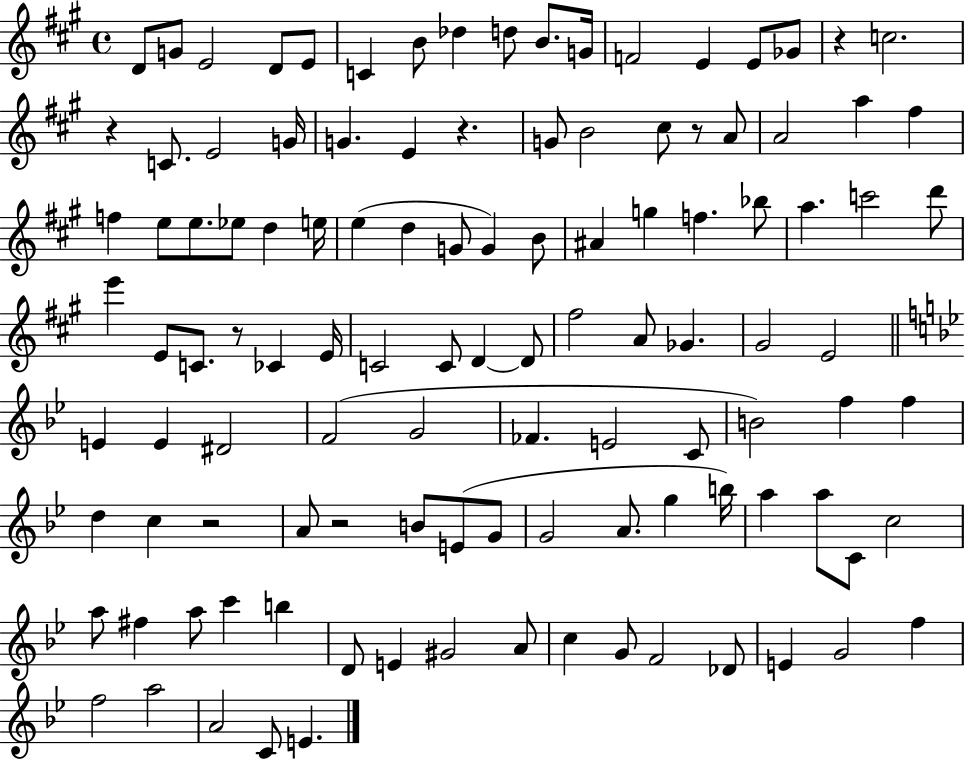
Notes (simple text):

D4/e G4/e E4/h D4/e E4/e C4/q B4/e Db5/q D5/e B4/e. G4/s F4/h E4/q E4/e Gb4/e R/q C5/h. R/q C4/e. E4/h G4/s G4/q. E4/q R/q. G4/e B4/h C#5/e R/e A4/e A4/h A5/q F#5/q F5/q E5/e E5/e. Eb5/e D5/q E5/s E5/q D5/q G4/e G4/q B4/e A#4/q G5/q F5/q. Bb5/e A5/q. C6/h D6/e E6/q E4/e C4/e. R/e Cb4/q E4/s C4/h C4/e D4/q D4/e F#5/h A4/e Gb4/q. G#4/h E4/h E4/q E4/q D#4/h F4/h G4/h Fb4/q. E4/h C4/e B4/h F5/q F5/q D5/q C5/q R/h A4/e R/h B4/e E4/e G4/e G4/h A4/e. G5/q B5/s A5/q A5/e C4/e C5/h A5/e F#5/q A5/e C6/q B5/q D4/e E4/q G#4/h A4/e C5/q G4/e F4/h Db4/e E4/q G4/h F5/q F5/h A5/h A4/h C4/e E4/q.